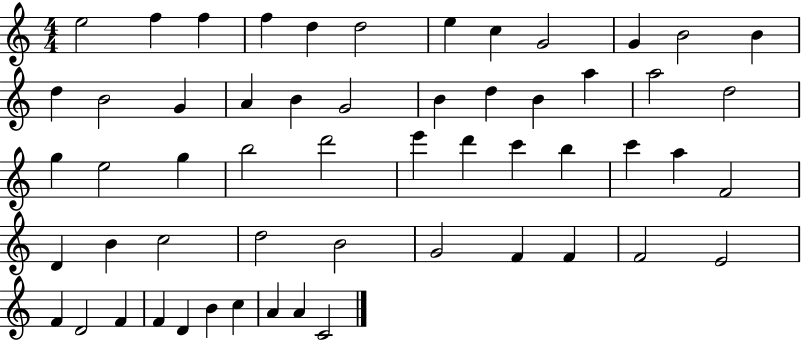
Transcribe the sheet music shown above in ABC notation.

X:1
T:
M:4/4
L:1/8
K:C
e4 f2 f2 | f2 d2 d4 | e2 c2 G4 | G2 B4 B2 |
d2 B4 G2 | A2 B2 G4 | B2 d2 B2 a2 | a4 d4 |
g2 e4 g2 | b4 d'4 | e'2 d'2 c'2 b2 | c'2 a2 F4 |
D2 B2 c4 | d4 B4 | G4 F2 F2 | F4 E4 |
F2 D4 F2 | F2 D2 B2 c2 | A2 A2 C4 |]